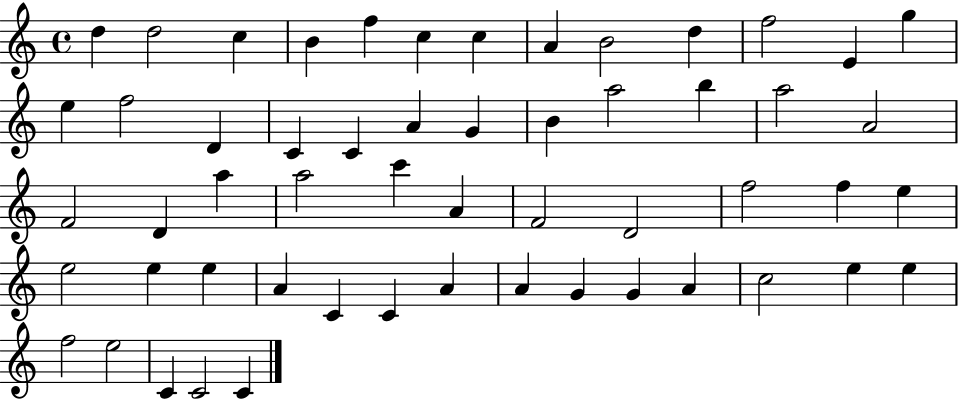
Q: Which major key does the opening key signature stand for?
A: C major